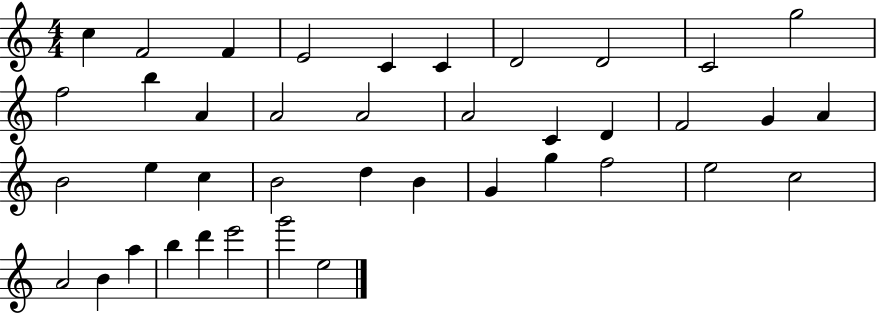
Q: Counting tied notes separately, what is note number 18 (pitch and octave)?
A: D4